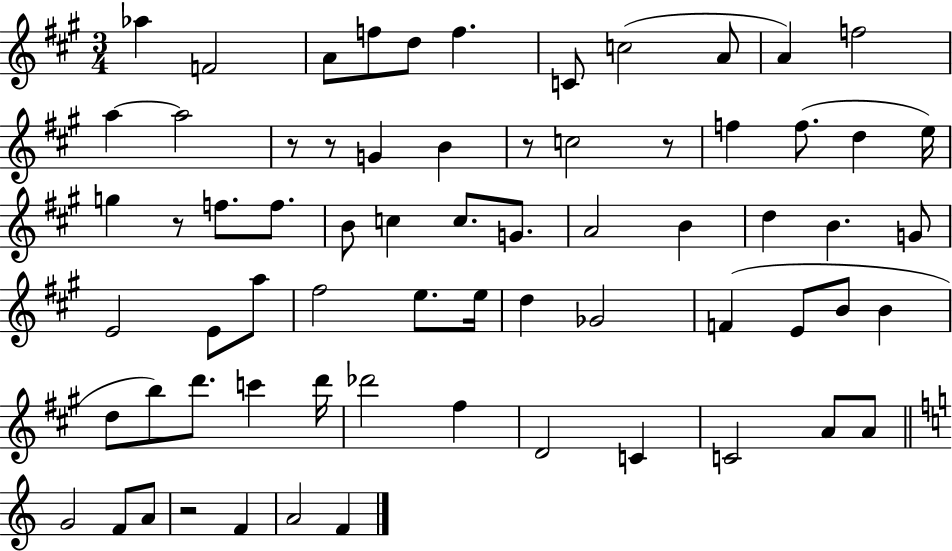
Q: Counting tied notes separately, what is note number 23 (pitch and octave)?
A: F5